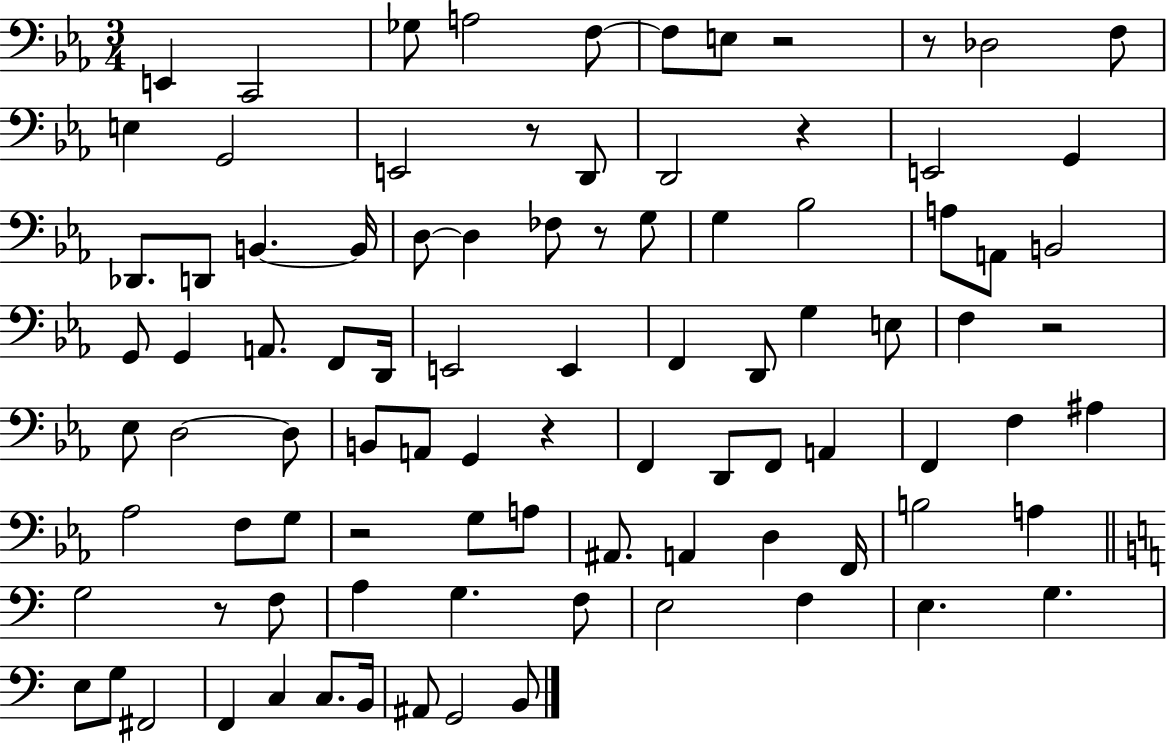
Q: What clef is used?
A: bass